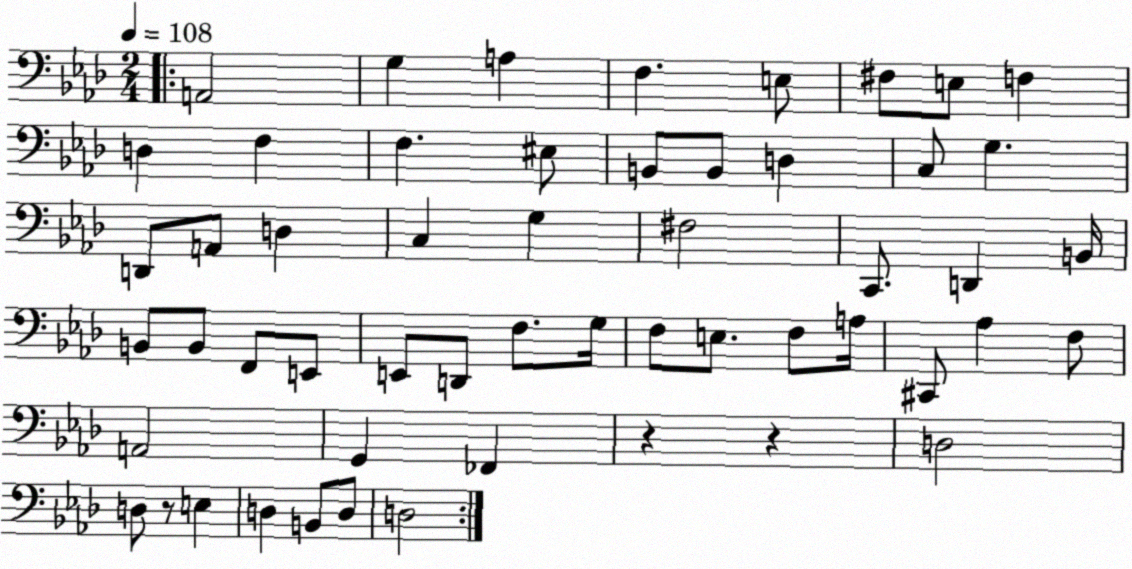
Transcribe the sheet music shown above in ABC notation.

X:1
T:
M:2/4
L:1/8
Q:1/4=108
K:Ab clef=bass
|: =A,,4 | G,2 =A,2 | F,3 =E, | ^F, =E, =F,2 |
=D,2 F,2 | F,3 ^E, | =B,, =B,, =D,2 | C, G,3 |
=D,, =A,, =D,2 | C,2 G,2 | ^F,4 | C,,3/2 =D,,2 =B,,/2 |
=B,, =B,, F,, =E,, | =E,, =D,, F,3/2 G,/2 | F, =E,3/2 F, =A,/2 | ^C,, A,2 F, |
=A,,4 | G,,2 _F,,2 | z2 z2 | =D,4 |
=D, z =E,2 | =D,2 =B,, =D, | =D,4 :|